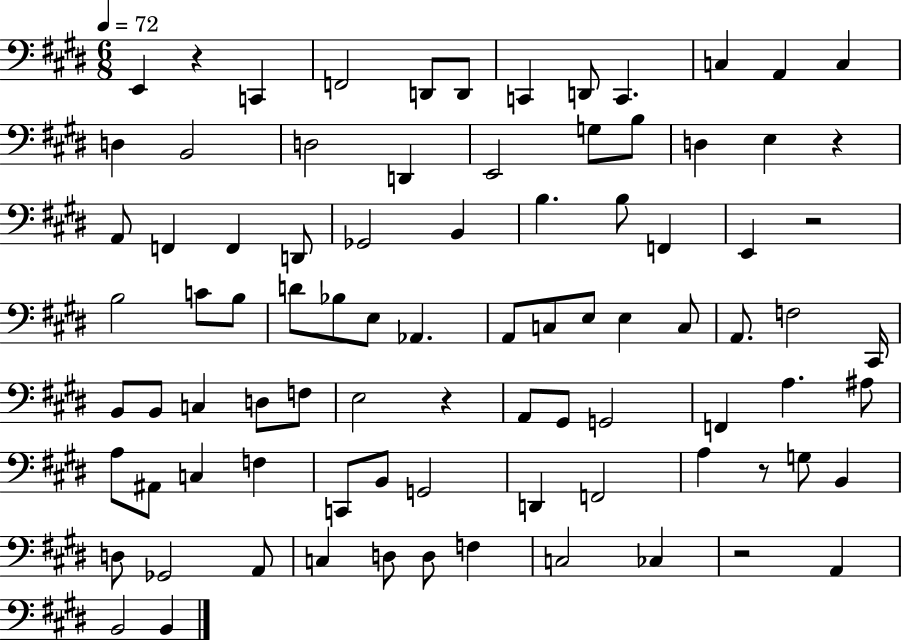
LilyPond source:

{
  \clef bass
  \numericTimeSignature
  \time 6/8
  \key e \major
  \tempo 4 = 72
  e,4 r4 c,4 | f,2 d,8 d,8 | c,4 d,8 c,4. | c4 a,4 c4 | \break d4 b,2 | d2 d,4 | e,2 g8 b8 | d4 e4 r4 | \break a,8 f,4 f,4 d,8 | ges,2 b,4 | b4. b8 f,4 | e,4 r2 | \break b2 c'8 b8 | d'8 bes8 e8 aes,4. | a,8 c8 e8 e4 c8 | a,8. f2 cis,16 | \break b,8 b,8 c4 d8 f8 | e2 r4 | a,8 gis,8 g,2 | f,4 a4. ais8 | \break a8 ais,8 c4 f4 | c,8 b,8 g,2 | d,4 f,2 | a4 r8 g8 b,4 | \break d8 ges,2 a,8 | c4 d8 d8 f4 | c2 ces4 | r2 a,4 | \break b,2 b,4 | \bar "|."
}